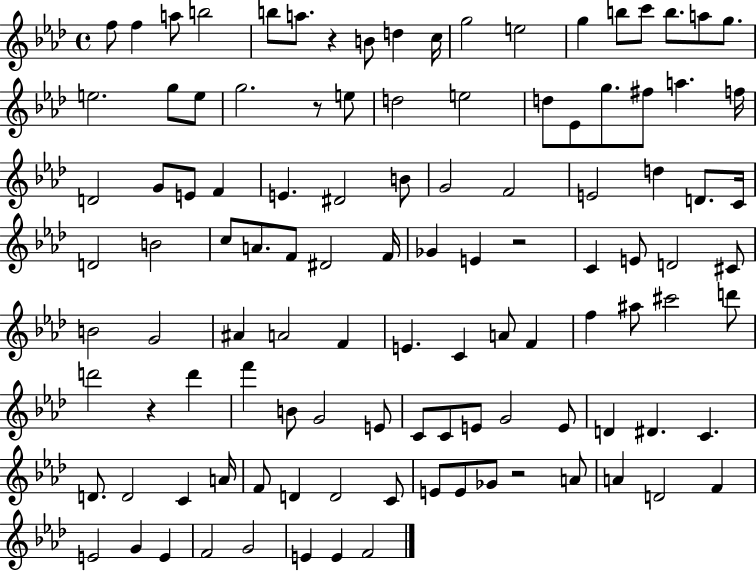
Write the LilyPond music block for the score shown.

{
  \clef treble
  \time 4/4
  \defaultTimeSignature
  \key aes \major
  f''8 f''4 a''8 b''2 | b''8 a''8. r4 b'8 d''4 c''16 | g''2 e''2 | g''4 b''8 c'''8 b''8. a''8 g''8. | \break e''2. g''8 e''8 | g''2. r8 e''8 | d''2 e''2 | d''8 ees'8 g''8. fis''8 a''4. f''16 | \break d'2 g'8 e'8 f'4 | e'4. dis'2 b'8 | g'2 f'2 | e'2 d''4 d'8. c'16 | \break d'2 b'2 | c''8 a'8. f'8 dis'2 f'16 | ges'4 e'4 r2 | c'4 e'8 d'2 cis'8 | \break b'2 g'2 | ais'4 a'2 f'4 | e'4. c'4 a'8 f'4 | f''4 ais''8 cis'''2 d'''8 | \break d'''2 r4 d'''4 | f'''4 b'8 g'2 e'8 | c'8 c'8 e'8 g'2 e'8 | d'4 dis'4. c'4. | \break d'8. d'2 c'4 a'16 | f'8 d'4 d'2 c'8 | e'8 e'8 ges'8 r2 a'8 | a'4 d'2 f'4 | \break e'2 g'4 e'4 | f'2 g'2 | e'4 e'4 f'2 | \bar "|."
}